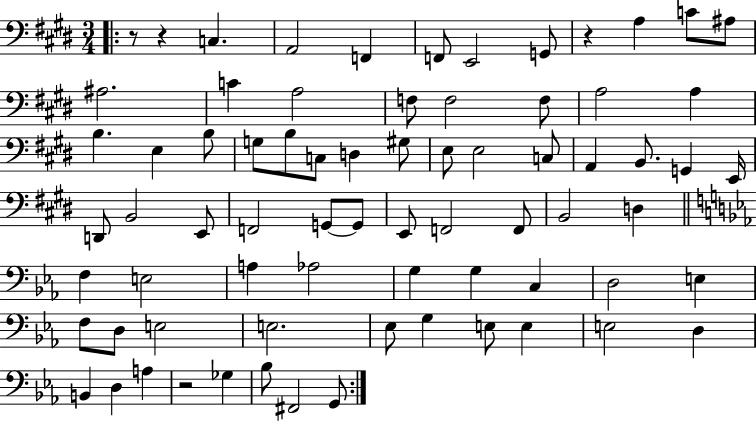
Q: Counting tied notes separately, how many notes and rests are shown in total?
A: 73